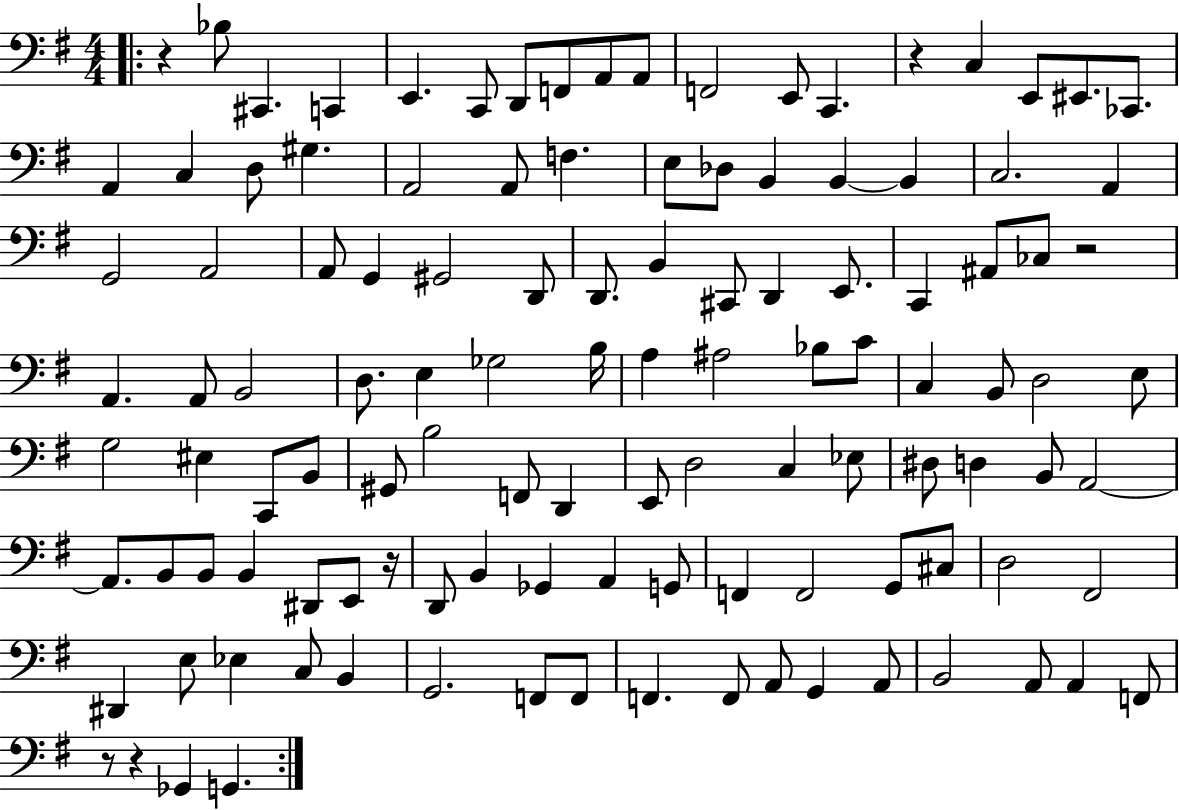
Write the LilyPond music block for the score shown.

{
  \clef bass
  \numericTimeSignature
  \time 4/4
  \key g \major
  \repeat volta 2 { \bar ".|:" r4 bes8 cis,4. c,4 | e,4. c,8 d,8 f,8 a,8 a,8 | f,2 e,8 c,4. | r4 c4 e,8 eis,8. ces,8. | \break a,4 c4 d8 gis4. | a,2 a,8 f4. | e8 des8 b,4 b,4~ b,4 | c2. a,4 | \break g,2 a,2 | a,8 g,4 gis,2 d,8 | d,8. b,4 cis,8 d,4 e,8. | c,4 ais,8 ces8 r2 | \break a,4. a,8 b,2 | d8. e4 ges2 b16 | a4 ais2 bes8 c'8 | c4 b,8 d2 e8 | \break g2 eis4 c,8 b,8 | gis,8 b2 f,8 d,4 | e,8 d2 c4 ees8 | dis8 d4 b,8 a,2~ | \break a,8. b,8 b,8 b,4 dis,8 e,8 r16 | d,8 b,4 ges,4 a,4 g,8 | f,4 f,2 g,8 cis8 | d2 fis,2 | \break dis,4 e8 ees4 c8 b,4 | g,2. f,8 f,8 | f,4. f,8 a,8 g,4 a,8 | b,2 a,8 a,4 f,8 | \break r8 r4 ges,4 g,4. | }
}